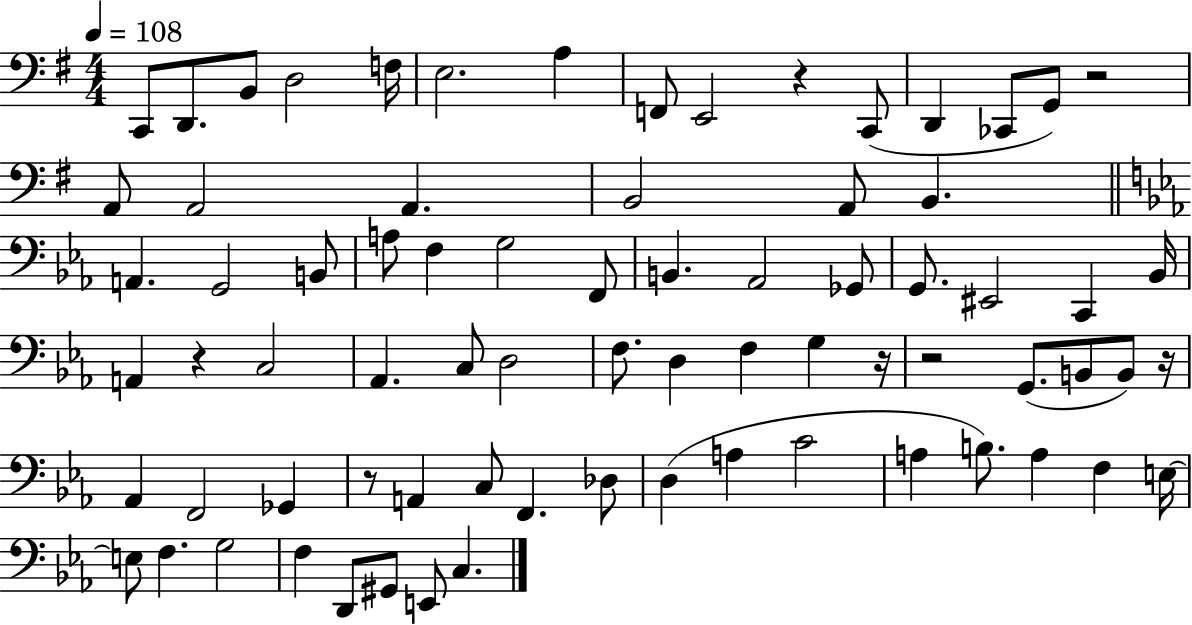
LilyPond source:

{
  \clef bass
  \numericTimeSignature
  \time 4/4
  \key g \major
  \tempo 4 = 108
  c,8 d,8. b,8 d2 f16 | e2. a4 | f,8 e,2 r4 c,8( | d,4 ces,8 g,8) r2 | \break a,8 a,2 a,4. | b,2 a,8 b,4. | \bar "||" \break \key ees \major a,4. g,2 b,8 | a8 f4 g2 f,8 | b,4. aes,2 ges,8 | g,8. eis,2 c,4 bes,16 | \break a,4 r4 c2 | aes,4. c8 d2 | f8. d4 f4 g4 r16 | r2 g,8.( b,8 b,8) r16 | \break aes,4 f,2 ges,4 | r8 a,4 c8 f,4. des8 | d4( a4 c'2 | a4 b8.) a4 f4 e16~ | \break e8 f4. g2 | f4 d,8 gis,8 e,8 c4. | \bar "|."
}